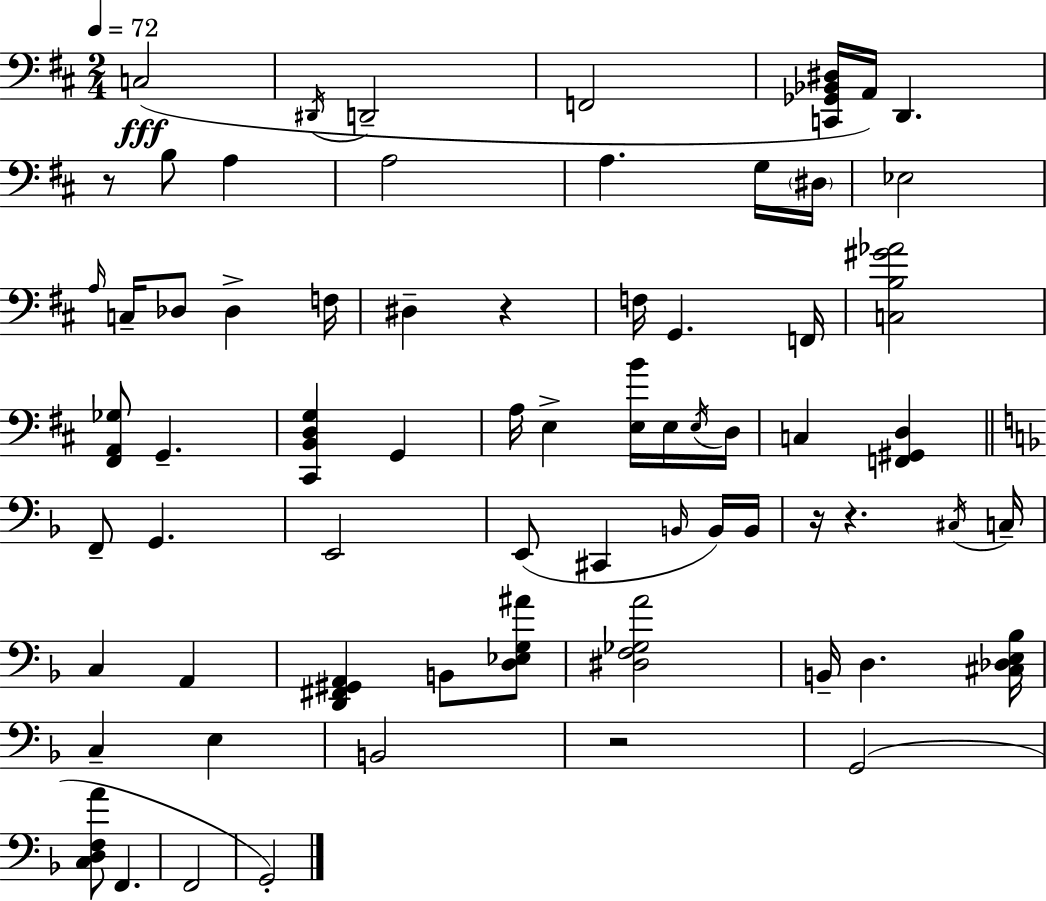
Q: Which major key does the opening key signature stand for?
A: D major